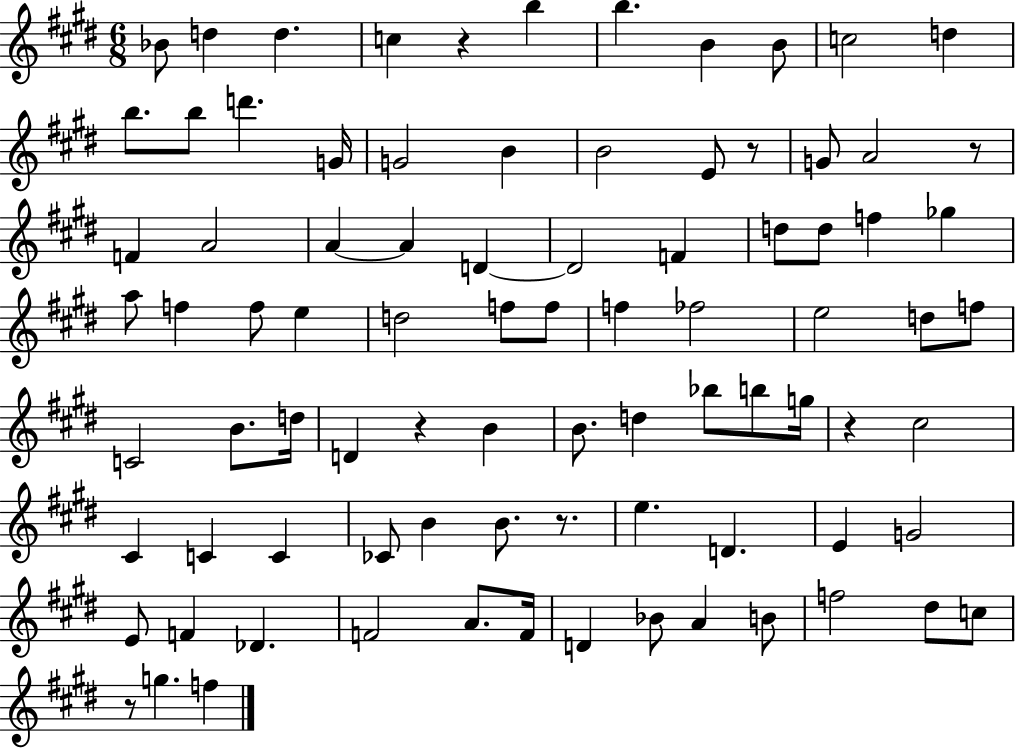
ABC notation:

X:1
T:
M:6/8
L:1/8
K:E
_B =d2 =d3 | =c2 z2 b2 | b3 B2 B | =c4 =d2 |
b3/2 b =d'3 =G/2 | =G4 B2 | B4 E z | =G A4 z |
=F2 A4 | A2- A2 =D2- | =D4 =F2 | =d =d =f2 _g2 |
a =f2 =f e2 | =d4 =f =f | =f2 _f4 | e4 =d =f |
=C4 B3/2 =d/2 | =D2 z2 B2 | B3/2 =d2 _b =b =g/2 | z2 c4 |
C2 =C2 =C2 | _C B2 B3/2 z3/2 | e3 =D3 | E2 =G4 |
E =F2 _D3 | =F4 A3/2 =F/2 | =D2 _B A2 =B | =f4 d =c |
z =g3 =f2 |]